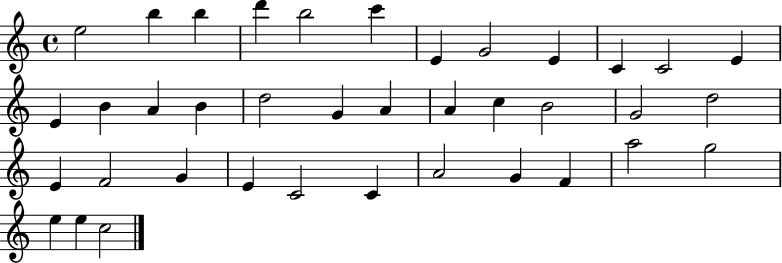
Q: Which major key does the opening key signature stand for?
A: C major